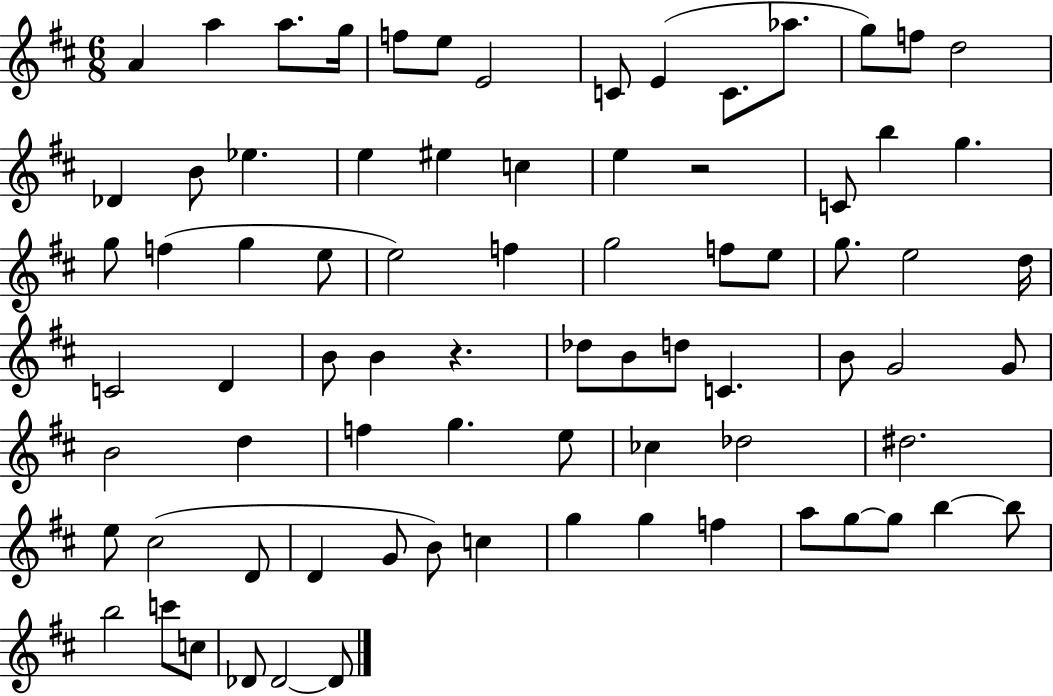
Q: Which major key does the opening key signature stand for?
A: D major